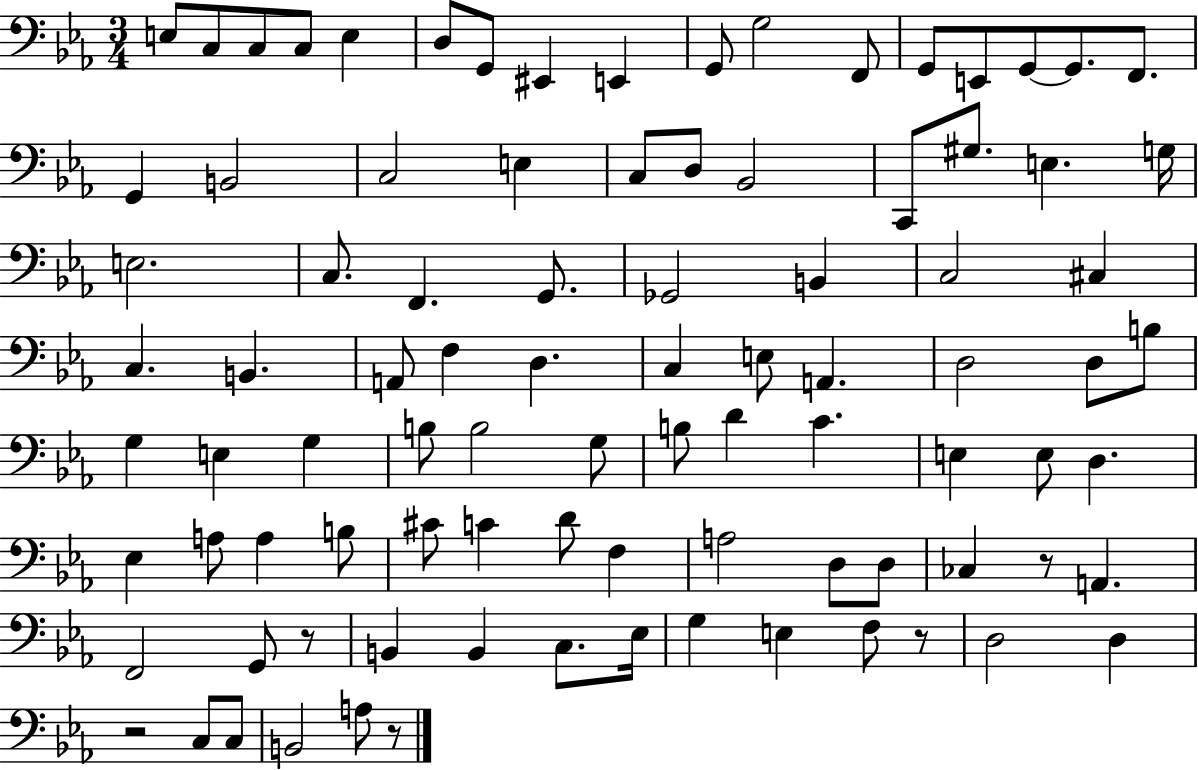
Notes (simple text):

E3/e C3/e C3/e C3/e E3/q D3/e G2/e E#2/q E2/q G2/e G3/h F2/e G2/e E2/e G2/e G2/e. F2/e. G2/q B2/h C3/h E3/q C3/e D3/e Bb2/h C2/e G#3/e. E3/q. G3/s E3/h. C3/e. F2/q. G2/e. Gb2/h B2/q C3/h C#3/q C3/q. B2/q. A2/e F3/q D3/q. C3/q E3/e A2/q. D3/h D3/e B3/e G3/q E3/q G3/q B3/e B3/h G3/e B3/e D4/q C4/q. E3/q E3/e D3/q. Eb3/q A3/e A3/q B3/e C#4/e C4/q D4/e F3/q A3/h D3/e D3/e Cb3/q R/e A2/q. F2/h G2/e R/e B2/q B2/q C3/e. Eb3/s G3/q E3/q F3/e R/e D3/h D3/q R/h C3/e C3/e B2/h A3/e R/e